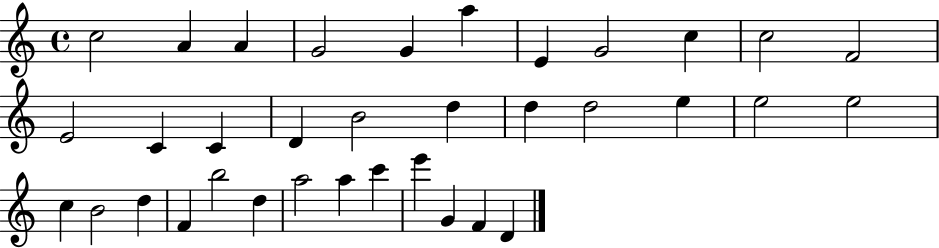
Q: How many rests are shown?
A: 0